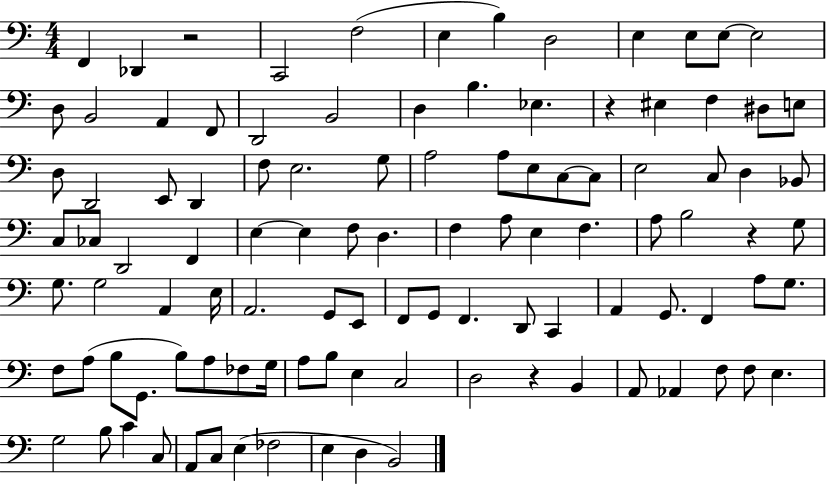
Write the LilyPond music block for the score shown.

{
  \clef bass
  \numericTimeSignature
  \time 4/4
  \key c \major
  f,4 des,4 r2 | c,2 f2( | e4 b4) d2 | e4 e8 e8~ e2 | \break d8 b,2 a,4 f,8 | d,2 b,2 | d4 b4. ees4. | r4 eis4 f4 dis8 e8 | \break d8 d,2 e,8 d,4 | f8 e2. g8 | a2 a8 e8 c8~ c8 | e2 c8 d4 bes,8 | \break c8 ces8 d,2 f,4 | e4~ e4 f8 d4. | f4 a8 e4 f4. | a8 b2 r4 g8 | \break g8. g2 a,4 e16 | a,2. g,8 e,8 | f,8 g,8 f,4. d,8 c,4 | a,4 g,8. f,4 a8 g8. | \break f8 a8( b8 g,8. b8) a8 fes8 g16 | a8 b8 e4 c2 | d2 r4 b,4 | a,8 aes,4 f8 f8 e4. | \break g2 b8 c'4 c8 | a,8 c8 e4( fes2 | e4 d4 b,2) | \bar "|."
}